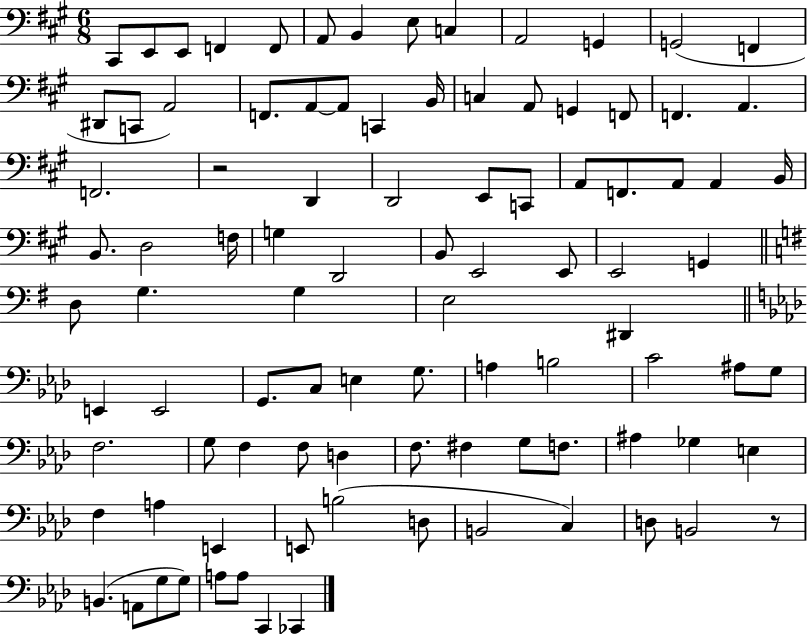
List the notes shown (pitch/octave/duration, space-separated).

C#2/e E2/e E2/e F2/q F2/e A2/e B2/q E3/e C3/q A2/h G2/q G2/h F2/q D#2/e C2/e A2/h F2/e. A2/e A2/e C2/q B2/s C3/q A2/e G2/q F2/e F2/q. A2/q. F2/h. R/h D2/q D2/h E2/e C2/e A2/e F2/e. A2/e A2/q B2/s B2/e. D3/h F3/s G3/q D2/h B2/e E2/h E2/e E2/h G2/q D3/e G3/q. G3/q E3/h D#2/q E2/q E2/h G2/e. C3/e E3/q G3/e. A3/q B3/h C4/h A#3/e G3/e F3/h. G3/e F3/q F3/e D3/q F3/e. F#3/q G3/e F3/e. A#3/q Gb3/q E3/q F3/q A3/q E2/q E2/e B3/h D3/e B2/h C3/q D3/e B2/h R/e B2/q. A2/e G3/e G3/e A3/e A3/e C2/q Cb2/q